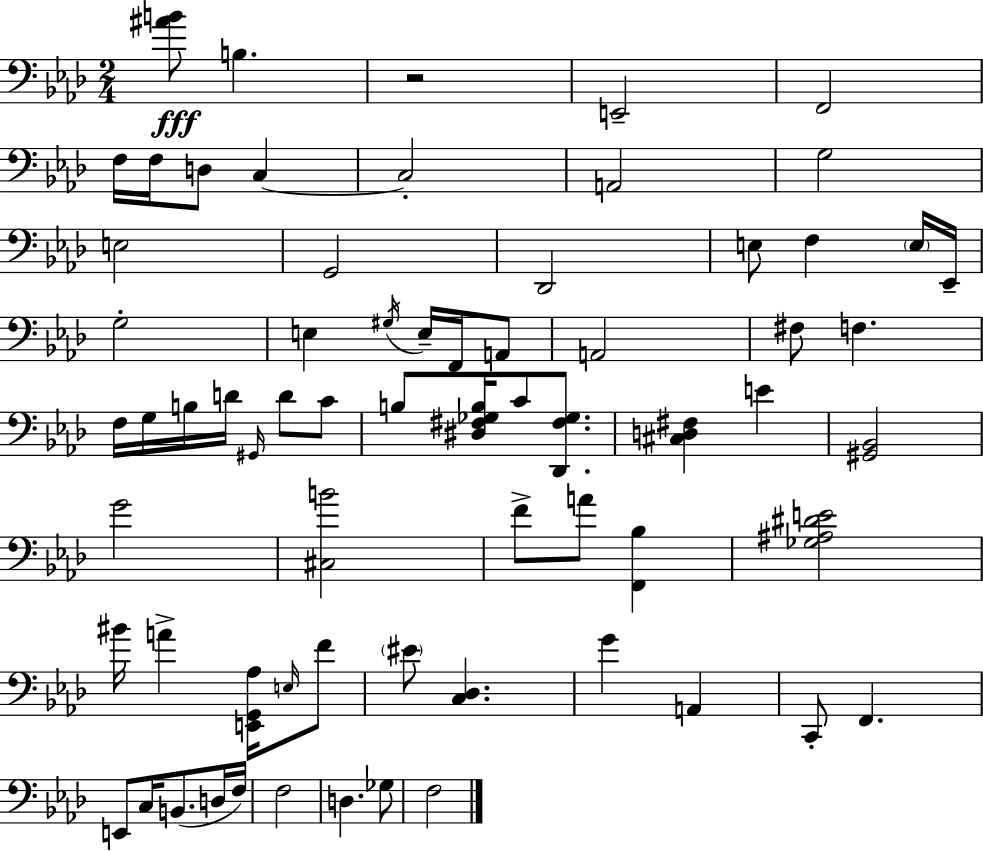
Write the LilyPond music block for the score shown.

{
  \clef bass
  \numericTimeSignature
  \time 2/4
  \key f \minor
  <ais' b'>8\fff b4. | r2 | e,2-- | f,2 | \break f16 f16 d8 c4~ | c2-. | a,2 | g2 | \break e2 | g,2 | des,2 | e8 f4 \parenthesize e16 ees,16-- | \break g2-. | e4 \acciaccatura { gis16 } e16-- f,16 a,8 | a,2 | fis8 f4. | \break f16 g16 b16 d'16 \grace { gis,16 } d'8 c'8 | b8 <dis fis ges b>16 c'8 <des, fis ges>8. | <cis d fis>4 e'4 | <gis, bes,>2 | \break g'2 | <cis b'>2 | f'8-> a'8 <f, bes>4 | <ges ais dis' e'>2 | \break bis'16 a'4-> <e, g, aes>16 \grace { e16 } f'8 | \parenthesize eis'8 <c des>4. | g'4 a,4 | c,8-. f,4. | \break e,8 c16 b,8.( d16 f16) | f2 | d4. ges8 | f2 | \break \bar "|."
}